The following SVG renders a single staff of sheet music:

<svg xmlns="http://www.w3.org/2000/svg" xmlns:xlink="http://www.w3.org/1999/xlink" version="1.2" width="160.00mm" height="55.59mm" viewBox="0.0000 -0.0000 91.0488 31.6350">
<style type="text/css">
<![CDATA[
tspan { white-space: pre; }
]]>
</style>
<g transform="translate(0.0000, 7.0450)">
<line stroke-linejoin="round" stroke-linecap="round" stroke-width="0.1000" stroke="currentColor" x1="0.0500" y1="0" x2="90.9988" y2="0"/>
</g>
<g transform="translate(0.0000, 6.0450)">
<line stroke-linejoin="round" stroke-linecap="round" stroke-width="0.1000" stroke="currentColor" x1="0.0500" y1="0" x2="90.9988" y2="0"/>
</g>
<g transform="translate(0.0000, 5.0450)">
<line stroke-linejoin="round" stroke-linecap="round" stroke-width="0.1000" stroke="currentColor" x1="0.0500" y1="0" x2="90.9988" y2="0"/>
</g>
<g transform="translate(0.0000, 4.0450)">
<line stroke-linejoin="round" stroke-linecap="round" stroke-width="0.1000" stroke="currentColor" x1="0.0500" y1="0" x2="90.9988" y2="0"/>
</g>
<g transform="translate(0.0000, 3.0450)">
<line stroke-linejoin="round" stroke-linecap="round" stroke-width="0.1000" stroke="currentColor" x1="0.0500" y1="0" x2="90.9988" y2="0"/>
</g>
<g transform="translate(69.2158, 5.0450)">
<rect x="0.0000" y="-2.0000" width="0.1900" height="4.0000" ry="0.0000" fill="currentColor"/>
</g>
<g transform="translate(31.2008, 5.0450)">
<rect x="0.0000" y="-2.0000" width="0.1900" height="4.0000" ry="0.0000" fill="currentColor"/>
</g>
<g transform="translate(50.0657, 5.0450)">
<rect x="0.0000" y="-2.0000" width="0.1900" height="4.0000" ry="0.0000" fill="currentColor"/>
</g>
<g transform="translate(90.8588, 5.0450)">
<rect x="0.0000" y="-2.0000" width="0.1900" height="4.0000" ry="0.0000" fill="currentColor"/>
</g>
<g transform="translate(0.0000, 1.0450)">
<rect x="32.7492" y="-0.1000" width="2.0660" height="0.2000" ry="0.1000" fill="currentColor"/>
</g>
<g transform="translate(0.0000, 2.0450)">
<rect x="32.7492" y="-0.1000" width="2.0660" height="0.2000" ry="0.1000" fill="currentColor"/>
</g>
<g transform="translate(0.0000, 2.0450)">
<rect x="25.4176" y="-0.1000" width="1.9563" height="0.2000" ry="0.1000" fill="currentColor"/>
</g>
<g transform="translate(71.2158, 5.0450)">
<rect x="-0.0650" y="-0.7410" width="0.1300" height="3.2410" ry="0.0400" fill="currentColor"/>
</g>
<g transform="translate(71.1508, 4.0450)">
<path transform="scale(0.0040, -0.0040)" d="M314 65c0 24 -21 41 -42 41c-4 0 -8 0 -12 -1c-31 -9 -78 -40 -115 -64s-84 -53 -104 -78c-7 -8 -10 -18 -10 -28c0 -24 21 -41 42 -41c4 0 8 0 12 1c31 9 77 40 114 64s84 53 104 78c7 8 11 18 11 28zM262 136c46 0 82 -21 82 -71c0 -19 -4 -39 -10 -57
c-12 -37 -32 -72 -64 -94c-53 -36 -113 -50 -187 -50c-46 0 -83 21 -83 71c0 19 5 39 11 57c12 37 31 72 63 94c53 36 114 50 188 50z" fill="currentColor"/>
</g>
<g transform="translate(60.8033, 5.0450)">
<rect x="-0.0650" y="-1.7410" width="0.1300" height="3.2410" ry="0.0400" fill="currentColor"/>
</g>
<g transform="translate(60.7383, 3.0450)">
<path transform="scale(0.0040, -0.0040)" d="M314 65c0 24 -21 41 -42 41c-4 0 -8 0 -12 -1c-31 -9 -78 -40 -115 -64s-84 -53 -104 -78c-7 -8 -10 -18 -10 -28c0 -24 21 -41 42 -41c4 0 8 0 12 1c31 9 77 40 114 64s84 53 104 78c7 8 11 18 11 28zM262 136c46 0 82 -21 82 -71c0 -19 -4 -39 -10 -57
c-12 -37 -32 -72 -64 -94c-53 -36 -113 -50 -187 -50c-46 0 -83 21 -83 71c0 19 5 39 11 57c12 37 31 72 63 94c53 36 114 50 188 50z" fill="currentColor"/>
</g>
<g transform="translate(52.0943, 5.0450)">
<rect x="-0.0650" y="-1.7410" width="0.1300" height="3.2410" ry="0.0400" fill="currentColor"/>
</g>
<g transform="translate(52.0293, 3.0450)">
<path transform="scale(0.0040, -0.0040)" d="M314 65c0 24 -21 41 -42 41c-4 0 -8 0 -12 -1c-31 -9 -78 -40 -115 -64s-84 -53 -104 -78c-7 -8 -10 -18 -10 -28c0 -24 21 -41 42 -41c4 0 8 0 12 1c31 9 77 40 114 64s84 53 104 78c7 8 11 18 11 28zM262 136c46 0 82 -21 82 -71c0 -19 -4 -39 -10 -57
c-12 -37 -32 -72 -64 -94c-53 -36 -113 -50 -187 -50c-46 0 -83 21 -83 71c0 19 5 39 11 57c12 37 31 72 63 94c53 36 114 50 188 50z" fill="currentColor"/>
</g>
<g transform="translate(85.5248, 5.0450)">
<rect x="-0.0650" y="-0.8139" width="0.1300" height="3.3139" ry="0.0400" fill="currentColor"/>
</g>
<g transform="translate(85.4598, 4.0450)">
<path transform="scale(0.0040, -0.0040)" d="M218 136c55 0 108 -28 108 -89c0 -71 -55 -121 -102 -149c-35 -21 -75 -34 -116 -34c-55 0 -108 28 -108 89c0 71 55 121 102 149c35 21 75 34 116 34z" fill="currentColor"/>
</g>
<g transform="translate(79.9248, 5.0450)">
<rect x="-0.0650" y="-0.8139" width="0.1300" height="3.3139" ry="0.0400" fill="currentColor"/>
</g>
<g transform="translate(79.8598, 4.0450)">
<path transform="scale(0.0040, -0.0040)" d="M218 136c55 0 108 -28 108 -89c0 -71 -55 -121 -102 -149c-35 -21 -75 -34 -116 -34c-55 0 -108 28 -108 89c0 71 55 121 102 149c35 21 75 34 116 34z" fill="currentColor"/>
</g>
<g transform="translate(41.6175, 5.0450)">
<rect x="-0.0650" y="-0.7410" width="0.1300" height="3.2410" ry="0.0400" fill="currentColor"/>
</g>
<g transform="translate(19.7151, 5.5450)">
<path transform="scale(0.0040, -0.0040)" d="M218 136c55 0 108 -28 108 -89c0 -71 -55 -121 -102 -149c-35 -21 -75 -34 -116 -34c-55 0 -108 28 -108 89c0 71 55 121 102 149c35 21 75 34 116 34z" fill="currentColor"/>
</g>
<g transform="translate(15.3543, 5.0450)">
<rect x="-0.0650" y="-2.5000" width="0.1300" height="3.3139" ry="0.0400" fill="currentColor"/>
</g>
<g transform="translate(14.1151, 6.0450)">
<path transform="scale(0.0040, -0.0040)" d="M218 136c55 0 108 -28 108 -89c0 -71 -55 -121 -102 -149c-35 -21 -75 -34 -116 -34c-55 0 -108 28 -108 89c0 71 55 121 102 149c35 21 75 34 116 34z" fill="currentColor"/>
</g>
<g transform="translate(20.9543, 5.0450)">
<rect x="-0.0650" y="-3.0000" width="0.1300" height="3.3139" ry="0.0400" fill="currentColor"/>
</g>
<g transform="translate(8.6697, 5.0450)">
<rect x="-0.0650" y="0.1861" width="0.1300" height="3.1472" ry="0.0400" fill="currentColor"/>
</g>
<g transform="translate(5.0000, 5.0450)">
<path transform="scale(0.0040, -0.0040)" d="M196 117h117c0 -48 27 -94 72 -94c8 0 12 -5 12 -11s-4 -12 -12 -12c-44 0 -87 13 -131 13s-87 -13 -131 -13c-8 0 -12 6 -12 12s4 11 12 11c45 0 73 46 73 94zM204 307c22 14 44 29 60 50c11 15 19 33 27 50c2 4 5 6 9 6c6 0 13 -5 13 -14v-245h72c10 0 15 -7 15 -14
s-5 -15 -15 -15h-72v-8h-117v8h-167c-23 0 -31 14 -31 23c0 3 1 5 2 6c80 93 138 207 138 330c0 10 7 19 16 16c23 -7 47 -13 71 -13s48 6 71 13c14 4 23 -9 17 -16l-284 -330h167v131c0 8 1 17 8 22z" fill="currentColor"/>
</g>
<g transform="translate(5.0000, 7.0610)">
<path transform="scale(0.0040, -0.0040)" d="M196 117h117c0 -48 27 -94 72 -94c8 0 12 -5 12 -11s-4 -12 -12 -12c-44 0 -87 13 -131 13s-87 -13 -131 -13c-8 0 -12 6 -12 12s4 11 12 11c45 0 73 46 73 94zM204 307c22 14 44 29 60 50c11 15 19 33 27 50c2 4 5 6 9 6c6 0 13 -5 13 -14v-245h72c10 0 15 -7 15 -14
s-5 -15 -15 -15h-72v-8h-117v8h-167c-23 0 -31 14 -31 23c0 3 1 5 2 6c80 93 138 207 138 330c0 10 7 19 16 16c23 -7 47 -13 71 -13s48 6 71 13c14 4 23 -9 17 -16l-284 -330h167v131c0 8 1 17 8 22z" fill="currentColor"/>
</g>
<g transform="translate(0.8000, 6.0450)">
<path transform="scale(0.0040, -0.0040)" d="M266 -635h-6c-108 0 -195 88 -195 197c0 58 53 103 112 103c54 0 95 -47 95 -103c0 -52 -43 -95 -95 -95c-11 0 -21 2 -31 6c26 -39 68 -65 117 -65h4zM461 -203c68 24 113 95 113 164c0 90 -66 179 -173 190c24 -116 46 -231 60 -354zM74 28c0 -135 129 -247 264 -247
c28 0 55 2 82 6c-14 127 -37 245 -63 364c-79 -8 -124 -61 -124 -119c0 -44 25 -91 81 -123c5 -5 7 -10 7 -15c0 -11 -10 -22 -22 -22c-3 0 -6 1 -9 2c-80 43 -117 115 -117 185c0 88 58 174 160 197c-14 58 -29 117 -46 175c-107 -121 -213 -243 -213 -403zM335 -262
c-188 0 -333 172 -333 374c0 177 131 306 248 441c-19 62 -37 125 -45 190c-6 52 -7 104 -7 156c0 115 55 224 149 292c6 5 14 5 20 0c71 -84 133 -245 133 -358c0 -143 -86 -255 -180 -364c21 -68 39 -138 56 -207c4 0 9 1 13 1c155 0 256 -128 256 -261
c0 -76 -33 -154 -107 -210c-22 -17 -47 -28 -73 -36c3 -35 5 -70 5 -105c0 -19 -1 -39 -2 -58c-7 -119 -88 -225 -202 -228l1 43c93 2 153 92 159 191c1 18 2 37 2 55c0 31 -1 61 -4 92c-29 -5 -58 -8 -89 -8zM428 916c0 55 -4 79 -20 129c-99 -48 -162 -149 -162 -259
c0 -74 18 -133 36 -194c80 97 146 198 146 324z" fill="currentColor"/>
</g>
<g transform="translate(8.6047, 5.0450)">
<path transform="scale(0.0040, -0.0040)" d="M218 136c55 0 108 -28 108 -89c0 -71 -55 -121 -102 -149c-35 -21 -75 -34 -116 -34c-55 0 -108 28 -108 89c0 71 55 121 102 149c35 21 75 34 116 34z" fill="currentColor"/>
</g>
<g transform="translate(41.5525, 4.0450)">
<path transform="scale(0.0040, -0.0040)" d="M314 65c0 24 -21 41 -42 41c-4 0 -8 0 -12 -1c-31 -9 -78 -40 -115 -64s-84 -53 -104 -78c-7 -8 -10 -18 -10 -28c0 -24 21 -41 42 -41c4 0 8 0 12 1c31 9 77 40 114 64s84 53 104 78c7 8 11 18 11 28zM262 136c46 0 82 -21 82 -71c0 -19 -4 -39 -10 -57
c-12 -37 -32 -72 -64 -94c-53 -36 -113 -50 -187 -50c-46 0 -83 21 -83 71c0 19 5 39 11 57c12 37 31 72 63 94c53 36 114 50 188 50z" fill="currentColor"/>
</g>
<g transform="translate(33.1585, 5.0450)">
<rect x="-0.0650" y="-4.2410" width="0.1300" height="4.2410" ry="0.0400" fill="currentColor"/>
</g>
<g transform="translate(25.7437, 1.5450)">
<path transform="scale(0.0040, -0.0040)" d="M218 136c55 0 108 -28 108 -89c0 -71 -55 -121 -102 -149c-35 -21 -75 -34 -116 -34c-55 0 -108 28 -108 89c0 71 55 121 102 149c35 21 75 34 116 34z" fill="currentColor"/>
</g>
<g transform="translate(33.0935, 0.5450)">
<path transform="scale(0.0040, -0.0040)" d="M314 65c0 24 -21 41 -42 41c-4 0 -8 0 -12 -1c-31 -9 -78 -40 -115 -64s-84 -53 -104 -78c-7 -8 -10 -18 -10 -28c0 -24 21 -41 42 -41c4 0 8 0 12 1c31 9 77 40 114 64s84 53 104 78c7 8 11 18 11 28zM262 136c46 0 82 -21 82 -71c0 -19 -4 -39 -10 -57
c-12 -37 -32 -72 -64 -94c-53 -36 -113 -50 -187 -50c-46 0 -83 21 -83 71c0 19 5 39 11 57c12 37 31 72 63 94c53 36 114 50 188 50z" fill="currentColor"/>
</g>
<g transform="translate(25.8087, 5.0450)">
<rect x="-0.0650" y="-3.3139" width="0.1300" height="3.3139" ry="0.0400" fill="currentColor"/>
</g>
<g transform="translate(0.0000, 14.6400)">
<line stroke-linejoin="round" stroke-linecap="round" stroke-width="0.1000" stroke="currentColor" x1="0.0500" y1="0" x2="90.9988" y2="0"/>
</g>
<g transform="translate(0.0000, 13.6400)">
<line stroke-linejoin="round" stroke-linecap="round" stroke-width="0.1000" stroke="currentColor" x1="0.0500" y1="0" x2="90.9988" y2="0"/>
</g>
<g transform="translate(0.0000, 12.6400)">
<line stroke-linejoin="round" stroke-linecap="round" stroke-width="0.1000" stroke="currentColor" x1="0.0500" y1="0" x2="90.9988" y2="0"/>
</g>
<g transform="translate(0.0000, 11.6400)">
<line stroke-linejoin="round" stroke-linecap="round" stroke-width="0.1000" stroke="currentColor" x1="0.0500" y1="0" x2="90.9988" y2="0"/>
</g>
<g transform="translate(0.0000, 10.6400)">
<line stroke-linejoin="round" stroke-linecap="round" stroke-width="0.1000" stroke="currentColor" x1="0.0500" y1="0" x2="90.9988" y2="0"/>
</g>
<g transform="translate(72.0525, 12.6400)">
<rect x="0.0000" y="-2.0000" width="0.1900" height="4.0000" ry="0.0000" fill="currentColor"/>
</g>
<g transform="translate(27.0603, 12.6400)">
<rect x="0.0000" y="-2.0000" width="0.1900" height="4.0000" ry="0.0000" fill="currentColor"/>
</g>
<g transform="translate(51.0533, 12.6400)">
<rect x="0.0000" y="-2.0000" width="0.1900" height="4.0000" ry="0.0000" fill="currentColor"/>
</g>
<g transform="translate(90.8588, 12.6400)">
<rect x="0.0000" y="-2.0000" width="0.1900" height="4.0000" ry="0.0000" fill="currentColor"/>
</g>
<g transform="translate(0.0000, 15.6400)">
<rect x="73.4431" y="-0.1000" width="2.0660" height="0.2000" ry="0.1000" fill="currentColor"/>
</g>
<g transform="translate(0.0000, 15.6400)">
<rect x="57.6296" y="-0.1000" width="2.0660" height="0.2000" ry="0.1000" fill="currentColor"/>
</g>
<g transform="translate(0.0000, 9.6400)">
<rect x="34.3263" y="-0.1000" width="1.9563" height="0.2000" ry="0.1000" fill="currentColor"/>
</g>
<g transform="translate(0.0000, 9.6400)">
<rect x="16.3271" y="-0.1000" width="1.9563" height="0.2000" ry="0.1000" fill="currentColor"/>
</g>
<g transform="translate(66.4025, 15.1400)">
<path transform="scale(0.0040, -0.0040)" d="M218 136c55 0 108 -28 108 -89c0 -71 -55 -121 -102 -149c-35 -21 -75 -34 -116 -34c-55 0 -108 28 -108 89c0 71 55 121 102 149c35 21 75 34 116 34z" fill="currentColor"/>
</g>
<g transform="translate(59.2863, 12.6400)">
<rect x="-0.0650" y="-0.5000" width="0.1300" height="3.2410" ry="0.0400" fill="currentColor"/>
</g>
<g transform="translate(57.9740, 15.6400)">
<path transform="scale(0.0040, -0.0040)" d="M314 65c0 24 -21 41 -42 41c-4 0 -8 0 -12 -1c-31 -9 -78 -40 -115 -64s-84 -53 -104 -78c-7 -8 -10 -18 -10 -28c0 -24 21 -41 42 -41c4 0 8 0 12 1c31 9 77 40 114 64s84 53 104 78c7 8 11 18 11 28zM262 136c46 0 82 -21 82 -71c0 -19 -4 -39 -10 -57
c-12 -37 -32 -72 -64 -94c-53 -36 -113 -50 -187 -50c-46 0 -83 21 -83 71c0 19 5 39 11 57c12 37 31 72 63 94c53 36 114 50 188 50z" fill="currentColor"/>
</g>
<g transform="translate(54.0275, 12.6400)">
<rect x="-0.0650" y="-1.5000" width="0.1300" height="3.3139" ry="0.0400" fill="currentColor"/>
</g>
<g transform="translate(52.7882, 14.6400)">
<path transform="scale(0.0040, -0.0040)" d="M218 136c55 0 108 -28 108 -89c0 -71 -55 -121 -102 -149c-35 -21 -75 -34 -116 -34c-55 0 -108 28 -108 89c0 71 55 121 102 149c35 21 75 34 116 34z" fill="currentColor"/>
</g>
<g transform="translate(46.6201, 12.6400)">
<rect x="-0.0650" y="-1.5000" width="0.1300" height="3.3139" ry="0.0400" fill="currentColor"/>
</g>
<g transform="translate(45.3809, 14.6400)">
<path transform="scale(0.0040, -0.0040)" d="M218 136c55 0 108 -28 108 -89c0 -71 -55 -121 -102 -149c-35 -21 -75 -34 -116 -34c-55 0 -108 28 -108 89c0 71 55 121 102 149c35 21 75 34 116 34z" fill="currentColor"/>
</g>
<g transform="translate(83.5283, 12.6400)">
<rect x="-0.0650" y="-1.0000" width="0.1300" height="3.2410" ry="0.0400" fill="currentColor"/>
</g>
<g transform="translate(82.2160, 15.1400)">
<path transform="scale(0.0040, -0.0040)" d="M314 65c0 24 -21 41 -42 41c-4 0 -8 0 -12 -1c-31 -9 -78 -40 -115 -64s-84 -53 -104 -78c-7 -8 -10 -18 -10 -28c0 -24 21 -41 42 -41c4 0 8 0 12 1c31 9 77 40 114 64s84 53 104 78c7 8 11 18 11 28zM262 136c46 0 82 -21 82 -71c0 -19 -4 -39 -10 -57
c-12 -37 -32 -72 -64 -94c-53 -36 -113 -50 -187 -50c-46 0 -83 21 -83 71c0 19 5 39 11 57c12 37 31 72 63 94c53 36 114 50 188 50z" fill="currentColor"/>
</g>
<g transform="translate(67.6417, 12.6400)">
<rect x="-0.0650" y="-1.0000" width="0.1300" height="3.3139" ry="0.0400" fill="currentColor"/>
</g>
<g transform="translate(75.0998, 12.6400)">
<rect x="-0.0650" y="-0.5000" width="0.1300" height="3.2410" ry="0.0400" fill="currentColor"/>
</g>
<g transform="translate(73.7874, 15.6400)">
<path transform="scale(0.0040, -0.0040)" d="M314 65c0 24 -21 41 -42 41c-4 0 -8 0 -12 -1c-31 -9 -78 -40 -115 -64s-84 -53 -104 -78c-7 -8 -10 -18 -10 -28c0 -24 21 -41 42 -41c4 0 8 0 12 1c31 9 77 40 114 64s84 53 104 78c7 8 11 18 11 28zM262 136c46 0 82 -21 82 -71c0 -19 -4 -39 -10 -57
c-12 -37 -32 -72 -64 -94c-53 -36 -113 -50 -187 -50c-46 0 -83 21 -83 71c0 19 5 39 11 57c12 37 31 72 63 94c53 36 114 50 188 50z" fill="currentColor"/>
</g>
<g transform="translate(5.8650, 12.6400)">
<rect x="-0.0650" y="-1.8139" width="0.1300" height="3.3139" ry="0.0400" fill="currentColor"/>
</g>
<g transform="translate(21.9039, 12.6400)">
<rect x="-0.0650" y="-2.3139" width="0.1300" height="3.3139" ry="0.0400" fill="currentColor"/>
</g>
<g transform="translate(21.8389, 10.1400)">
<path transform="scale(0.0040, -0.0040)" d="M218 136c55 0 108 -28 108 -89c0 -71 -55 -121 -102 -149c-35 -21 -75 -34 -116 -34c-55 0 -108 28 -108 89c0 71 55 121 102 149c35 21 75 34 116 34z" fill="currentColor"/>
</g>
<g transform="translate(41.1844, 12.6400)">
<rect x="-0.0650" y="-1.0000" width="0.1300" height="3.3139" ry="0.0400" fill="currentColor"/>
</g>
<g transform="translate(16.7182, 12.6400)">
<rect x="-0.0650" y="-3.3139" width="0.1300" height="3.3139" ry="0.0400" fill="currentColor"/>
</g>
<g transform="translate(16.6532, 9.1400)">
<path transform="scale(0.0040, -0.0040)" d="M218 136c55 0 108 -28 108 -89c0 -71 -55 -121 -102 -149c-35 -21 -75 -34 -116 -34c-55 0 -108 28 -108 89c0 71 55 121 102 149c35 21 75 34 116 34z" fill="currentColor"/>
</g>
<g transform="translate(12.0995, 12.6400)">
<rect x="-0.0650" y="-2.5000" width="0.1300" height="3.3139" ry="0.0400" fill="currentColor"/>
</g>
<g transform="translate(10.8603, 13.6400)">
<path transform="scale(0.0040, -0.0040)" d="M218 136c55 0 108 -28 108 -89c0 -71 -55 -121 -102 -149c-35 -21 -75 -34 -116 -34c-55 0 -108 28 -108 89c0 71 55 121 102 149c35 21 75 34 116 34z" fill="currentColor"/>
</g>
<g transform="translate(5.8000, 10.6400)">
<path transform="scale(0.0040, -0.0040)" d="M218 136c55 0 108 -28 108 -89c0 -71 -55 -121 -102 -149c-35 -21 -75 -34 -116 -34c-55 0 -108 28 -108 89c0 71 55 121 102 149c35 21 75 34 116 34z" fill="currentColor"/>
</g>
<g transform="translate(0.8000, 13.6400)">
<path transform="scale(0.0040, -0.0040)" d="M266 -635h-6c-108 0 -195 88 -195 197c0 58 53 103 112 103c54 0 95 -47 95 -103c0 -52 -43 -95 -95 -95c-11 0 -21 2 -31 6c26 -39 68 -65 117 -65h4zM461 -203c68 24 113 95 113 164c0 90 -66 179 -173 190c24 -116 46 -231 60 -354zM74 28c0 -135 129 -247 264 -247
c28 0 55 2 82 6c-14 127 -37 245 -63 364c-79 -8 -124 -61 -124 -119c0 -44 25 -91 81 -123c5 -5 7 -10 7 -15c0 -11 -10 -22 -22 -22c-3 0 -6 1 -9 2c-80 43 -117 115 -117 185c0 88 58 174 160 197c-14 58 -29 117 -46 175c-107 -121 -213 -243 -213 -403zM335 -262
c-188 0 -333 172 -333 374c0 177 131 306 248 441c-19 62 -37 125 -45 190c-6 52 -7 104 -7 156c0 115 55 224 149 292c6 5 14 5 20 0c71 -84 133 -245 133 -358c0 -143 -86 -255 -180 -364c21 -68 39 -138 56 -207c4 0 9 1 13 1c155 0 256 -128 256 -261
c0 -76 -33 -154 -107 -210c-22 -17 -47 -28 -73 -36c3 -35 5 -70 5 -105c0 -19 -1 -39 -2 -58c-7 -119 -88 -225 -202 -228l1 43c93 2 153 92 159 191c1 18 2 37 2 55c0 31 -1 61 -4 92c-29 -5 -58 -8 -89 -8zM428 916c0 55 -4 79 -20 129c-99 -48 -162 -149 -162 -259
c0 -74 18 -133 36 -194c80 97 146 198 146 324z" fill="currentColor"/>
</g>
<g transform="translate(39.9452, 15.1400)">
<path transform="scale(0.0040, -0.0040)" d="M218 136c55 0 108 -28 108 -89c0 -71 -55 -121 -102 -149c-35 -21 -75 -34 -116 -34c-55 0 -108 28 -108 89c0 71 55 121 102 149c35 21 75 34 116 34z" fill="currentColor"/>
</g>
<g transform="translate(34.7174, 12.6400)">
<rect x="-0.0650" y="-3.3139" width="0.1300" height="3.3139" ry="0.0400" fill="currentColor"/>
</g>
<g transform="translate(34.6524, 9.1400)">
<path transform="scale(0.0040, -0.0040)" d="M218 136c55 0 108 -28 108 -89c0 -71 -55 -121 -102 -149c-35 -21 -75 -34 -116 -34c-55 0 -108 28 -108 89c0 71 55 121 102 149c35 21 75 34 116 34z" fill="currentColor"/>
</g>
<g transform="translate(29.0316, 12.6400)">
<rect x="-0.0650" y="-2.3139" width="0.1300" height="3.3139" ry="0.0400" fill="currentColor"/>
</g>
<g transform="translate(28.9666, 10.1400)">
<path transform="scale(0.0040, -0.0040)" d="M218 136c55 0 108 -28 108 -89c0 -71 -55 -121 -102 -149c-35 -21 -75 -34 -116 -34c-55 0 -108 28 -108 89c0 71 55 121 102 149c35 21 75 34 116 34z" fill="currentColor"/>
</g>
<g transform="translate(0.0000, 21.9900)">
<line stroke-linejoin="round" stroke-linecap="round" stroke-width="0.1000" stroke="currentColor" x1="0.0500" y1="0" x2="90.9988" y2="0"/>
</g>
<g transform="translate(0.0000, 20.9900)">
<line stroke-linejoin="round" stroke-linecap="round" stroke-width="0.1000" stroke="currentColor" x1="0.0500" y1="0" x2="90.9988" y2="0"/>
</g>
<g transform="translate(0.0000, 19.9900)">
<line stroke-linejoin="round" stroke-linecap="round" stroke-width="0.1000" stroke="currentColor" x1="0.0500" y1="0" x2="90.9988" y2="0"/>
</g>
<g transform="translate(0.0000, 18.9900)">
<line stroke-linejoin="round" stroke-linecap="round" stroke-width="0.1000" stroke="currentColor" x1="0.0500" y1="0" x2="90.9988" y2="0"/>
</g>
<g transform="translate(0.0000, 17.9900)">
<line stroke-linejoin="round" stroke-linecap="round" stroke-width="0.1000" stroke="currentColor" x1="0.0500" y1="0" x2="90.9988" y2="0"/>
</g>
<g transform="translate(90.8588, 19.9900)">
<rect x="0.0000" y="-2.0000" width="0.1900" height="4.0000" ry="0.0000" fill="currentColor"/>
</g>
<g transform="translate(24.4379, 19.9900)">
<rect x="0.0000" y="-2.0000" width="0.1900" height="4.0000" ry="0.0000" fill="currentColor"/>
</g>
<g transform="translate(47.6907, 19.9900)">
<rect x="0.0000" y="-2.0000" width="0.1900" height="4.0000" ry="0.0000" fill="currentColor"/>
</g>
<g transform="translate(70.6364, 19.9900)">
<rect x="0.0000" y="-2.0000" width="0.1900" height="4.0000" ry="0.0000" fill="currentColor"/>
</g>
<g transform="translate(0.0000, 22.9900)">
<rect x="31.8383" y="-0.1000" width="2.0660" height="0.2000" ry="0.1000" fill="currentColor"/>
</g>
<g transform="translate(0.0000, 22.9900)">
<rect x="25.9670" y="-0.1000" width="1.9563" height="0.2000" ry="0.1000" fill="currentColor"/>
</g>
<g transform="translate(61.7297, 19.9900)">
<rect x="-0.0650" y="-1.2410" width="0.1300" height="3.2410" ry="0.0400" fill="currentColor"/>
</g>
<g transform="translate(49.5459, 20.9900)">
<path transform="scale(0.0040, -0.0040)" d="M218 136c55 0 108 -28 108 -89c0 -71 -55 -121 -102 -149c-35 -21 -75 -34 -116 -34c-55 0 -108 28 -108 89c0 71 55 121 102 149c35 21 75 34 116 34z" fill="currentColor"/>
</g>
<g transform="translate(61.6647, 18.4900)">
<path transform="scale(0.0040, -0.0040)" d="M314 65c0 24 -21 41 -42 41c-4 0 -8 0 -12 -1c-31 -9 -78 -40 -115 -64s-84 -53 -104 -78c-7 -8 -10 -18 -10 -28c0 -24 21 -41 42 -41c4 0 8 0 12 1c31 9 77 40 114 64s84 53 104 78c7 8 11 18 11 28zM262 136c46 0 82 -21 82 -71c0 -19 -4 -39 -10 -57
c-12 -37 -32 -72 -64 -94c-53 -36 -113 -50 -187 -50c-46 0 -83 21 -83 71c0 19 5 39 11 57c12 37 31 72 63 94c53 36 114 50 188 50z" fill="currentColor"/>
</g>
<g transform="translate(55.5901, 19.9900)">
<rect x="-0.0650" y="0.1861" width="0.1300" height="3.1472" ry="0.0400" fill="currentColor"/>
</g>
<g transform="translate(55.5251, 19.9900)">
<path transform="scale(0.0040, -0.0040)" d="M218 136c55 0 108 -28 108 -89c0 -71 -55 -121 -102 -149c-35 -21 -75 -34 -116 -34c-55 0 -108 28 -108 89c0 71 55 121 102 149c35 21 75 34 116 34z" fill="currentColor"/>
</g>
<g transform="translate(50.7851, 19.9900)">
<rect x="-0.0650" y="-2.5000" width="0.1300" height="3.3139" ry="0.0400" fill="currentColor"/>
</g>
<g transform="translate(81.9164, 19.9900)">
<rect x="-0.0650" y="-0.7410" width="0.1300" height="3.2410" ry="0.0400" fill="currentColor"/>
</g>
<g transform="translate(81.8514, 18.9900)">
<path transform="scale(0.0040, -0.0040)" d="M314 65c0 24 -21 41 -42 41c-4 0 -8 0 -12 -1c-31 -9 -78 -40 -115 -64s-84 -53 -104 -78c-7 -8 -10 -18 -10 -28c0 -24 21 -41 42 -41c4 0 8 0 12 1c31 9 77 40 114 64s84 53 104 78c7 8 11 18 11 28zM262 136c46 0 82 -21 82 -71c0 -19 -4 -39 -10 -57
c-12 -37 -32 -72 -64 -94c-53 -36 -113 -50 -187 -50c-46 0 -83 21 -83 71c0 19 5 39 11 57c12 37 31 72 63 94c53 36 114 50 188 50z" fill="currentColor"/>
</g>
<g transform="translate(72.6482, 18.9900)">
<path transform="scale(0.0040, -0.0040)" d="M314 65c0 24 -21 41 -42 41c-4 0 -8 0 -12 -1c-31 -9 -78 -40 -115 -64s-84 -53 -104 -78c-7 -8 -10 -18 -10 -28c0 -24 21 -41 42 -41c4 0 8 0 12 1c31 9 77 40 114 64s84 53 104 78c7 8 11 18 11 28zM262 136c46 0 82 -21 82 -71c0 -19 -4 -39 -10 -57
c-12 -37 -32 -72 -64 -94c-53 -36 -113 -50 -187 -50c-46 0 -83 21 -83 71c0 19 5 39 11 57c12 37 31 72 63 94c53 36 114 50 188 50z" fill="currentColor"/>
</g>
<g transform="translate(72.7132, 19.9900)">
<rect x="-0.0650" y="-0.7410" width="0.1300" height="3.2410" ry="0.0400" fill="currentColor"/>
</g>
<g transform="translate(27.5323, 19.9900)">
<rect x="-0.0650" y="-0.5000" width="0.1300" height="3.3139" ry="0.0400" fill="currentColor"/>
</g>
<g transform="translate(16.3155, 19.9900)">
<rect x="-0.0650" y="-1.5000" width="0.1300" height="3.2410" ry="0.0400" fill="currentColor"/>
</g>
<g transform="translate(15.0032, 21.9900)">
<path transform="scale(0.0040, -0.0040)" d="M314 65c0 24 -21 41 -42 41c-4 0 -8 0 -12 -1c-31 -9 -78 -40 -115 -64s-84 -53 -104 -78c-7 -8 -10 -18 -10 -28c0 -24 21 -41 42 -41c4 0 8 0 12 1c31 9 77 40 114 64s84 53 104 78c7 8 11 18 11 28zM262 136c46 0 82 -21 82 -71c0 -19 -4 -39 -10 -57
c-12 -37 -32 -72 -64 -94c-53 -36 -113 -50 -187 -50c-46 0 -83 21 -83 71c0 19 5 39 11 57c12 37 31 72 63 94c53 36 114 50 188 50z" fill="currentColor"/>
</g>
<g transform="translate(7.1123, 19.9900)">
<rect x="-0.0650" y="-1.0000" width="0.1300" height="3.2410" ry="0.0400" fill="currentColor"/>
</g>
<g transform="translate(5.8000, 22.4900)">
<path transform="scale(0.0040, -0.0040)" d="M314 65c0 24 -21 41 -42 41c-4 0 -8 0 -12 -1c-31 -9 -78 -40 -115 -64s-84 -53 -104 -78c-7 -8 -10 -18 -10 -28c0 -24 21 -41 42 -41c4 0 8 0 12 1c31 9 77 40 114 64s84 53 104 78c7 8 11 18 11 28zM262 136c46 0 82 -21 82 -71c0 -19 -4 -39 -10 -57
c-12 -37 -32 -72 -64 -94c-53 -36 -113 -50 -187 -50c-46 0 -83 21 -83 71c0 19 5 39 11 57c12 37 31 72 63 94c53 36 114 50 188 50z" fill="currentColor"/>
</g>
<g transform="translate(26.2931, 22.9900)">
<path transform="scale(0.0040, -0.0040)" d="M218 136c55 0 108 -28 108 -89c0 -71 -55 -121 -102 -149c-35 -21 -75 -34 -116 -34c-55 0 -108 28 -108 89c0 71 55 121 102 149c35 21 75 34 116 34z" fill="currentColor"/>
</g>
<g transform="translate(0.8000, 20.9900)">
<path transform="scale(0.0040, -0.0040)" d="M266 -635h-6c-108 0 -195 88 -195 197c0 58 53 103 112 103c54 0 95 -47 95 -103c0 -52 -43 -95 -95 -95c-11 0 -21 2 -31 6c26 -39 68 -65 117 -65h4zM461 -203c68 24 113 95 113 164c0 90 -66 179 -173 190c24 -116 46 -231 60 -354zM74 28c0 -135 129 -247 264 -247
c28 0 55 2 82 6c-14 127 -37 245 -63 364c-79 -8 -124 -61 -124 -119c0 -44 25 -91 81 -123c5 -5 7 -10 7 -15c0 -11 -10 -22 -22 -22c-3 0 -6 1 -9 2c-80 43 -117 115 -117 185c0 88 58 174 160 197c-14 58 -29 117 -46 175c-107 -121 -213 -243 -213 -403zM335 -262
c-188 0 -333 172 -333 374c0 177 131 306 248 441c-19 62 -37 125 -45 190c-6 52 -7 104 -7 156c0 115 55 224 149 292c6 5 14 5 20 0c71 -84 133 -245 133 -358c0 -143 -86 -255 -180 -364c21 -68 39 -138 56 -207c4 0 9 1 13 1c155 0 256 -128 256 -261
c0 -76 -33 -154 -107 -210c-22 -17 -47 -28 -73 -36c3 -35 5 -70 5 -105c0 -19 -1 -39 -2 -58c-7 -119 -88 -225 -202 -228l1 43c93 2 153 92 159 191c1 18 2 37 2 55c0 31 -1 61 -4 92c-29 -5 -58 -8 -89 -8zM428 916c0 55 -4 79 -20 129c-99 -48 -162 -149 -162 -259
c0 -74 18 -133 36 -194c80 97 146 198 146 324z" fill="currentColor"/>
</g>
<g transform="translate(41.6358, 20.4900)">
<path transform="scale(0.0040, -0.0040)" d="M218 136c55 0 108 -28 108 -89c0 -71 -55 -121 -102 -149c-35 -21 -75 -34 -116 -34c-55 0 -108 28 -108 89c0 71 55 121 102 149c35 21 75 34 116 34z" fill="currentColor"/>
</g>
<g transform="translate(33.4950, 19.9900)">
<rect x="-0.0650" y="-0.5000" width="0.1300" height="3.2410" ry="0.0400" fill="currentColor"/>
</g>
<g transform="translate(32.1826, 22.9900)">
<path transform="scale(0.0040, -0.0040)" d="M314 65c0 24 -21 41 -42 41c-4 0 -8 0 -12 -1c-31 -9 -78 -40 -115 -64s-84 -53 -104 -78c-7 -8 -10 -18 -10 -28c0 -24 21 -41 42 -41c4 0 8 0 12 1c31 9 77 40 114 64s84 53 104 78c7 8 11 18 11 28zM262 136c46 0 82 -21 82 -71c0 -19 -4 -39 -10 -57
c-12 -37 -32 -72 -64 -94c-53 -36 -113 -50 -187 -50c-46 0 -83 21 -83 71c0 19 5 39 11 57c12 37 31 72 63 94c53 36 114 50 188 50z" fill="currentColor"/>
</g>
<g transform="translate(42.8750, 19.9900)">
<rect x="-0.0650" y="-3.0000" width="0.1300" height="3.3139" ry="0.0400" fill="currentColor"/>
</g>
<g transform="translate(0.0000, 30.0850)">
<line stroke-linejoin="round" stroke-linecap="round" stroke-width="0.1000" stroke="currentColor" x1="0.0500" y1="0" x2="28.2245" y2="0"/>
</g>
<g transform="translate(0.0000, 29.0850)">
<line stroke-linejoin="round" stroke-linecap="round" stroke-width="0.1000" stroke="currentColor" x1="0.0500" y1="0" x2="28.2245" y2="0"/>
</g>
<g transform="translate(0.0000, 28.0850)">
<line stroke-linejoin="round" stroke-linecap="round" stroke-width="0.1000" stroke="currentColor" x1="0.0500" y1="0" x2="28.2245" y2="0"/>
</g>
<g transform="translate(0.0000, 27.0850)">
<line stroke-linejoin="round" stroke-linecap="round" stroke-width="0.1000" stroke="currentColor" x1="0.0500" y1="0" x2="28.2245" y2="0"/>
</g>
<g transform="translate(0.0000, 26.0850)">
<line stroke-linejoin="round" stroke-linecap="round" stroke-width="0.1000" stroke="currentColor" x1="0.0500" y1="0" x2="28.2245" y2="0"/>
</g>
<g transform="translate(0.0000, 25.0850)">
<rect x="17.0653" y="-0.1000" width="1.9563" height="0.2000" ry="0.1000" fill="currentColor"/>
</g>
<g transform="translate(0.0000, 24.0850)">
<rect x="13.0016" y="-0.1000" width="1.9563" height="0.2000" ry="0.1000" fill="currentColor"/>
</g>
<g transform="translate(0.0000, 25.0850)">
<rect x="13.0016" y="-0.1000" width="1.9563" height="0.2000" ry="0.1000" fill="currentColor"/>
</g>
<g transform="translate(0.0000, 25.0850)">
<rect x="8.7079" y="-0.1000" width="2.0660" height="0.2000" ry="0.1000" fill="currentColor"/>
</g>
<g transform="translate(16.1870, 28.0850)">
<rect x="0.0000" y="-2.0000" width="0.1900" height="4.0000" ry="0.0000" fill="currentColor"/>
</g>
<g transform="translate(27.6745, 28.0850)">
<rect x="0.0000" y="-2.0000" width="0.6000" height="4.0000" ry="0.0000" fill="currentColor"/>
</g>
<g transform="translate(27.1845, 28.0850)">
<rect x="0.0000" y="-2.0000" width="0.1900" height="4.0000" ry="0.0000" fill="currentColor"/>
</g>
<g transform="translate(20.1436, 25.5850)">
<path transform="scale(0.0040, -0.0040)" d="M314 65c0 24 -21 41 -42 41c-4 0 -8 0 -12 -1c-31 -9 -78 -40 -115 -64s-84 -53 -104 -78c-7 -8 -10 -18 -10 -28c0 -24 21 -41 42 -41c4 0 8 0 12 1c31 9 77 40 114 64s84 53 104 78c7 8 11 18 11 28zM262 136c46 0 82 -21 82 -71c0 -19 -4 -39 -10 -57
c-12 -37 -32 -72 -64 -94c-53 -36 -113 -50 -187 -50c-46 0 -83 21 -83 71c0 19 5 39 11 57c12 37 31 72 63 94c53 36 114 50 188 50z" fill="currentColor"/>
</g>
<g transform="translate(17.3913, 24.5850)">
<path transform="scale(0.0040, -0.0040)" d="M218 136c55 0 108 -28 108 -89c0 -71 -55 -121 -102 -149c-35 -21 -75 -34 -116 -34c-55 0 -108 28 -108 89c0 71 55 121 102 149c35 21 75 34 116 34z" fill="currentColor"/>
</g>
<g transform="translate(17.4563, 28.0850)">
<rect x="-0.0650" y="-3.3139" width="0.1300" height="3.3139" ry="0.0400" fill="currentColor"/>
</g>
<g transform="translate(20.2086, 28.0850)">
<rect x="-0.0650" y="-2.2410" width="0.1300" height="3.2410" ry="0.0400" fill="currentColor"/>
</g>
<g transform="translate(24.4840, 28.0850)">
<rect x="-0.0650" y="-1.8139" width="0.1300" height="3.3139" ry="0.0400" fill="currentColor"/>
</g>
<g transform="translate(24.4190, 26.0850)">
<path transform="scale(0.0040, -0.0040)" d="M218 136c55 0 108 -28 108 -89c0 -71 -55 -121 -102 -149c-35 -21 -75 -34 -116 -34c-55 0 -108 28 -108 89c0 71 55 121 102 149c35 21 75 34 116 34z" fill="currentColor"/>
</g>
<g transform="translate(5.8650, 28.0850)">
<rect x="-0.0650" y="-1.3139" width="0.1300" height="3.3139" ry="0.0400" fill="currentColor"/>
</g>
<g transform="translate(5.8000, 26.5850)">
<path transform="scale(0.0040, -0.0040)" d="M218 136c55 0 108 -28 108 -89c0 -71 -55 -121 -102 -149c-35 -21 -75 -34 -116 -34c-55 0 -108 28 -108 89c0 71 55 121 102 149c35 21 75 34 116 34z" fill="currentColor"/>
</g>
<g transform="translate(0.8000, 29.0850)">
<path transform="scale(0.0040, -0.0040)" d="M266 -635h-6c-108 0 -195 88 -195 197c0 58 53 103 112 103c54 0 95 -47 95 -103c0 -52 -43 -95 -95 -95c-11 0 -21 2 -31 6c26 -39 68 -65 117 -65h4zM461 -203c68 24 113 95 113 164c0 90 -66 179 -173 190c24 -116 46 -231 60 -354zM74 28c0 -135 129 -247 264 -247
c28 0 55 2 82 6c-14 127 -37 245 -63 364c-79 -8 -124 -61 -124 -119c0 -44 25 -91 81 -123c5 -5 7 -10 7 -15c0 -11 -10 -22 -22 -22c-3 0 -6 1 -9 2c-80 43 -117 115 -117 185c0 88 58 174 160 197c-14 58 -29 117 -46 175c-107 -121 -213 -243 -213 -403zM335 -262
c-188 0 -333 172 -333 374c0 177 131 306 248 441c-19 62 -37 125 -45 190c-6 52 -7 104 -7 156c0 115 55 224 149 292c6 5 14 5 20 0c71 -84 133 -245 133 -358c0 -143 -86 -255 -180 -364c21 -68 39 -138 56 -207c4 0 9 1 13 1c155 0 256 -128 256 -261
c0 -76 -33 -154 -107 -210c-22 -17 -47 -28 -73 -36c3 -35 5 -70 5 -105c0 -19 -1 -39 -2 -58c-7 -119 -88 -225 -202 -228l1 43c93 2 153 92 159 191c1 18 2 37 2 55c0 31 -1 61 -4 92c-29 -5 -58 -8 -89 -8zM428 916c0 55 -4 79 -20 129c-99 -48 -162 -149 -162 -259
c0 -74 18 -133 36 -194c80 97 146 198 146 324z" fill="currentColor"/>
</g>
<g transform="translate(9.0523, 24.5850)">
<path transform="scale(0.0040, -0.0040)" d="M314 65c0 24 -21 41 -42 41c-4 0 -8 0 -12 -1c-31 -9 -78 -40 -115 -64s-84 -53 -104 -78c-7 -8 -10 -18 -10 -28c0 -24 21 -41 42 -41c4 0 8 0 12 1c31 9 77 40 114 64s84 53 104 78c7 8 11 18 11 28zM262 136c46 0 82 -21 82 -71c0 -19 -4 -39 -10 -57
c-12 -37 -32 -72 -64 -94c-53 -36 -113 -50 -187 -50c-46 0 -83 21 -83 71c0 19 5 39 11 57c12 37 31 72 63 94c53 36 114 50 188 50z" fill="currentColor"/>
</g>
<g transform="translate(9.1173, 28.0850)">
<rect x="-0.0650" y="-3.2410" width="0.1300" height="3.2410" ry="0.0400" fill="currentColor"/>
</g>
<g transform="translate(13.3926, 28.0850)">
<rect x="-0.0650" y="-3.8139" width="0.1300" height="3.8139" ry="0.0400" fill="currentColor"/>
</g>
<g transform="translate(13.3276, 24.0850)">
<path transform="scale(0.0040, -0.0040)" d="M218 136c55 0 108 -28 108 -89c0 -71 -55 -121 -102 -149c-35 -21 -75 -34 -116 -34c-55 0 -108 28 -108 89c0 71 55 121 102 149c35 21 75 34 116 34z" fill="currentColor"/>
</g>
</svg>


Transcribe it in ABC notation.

X:1
T:
M:4/4
L:1/8
K:C
B2 G2 A2 b2 | d'4 d4 | f4 f4 | d4 d2 d2 |
f2 G2 b2 g2 | g2 b2 D2 E2 | E2 C4 D2 | C4 D4 |
D4 E4 | C2 C4 A2 | G2 B2 e4 | d4 d4 |
e2 b4 c'2 | b2 g4 f2 |]